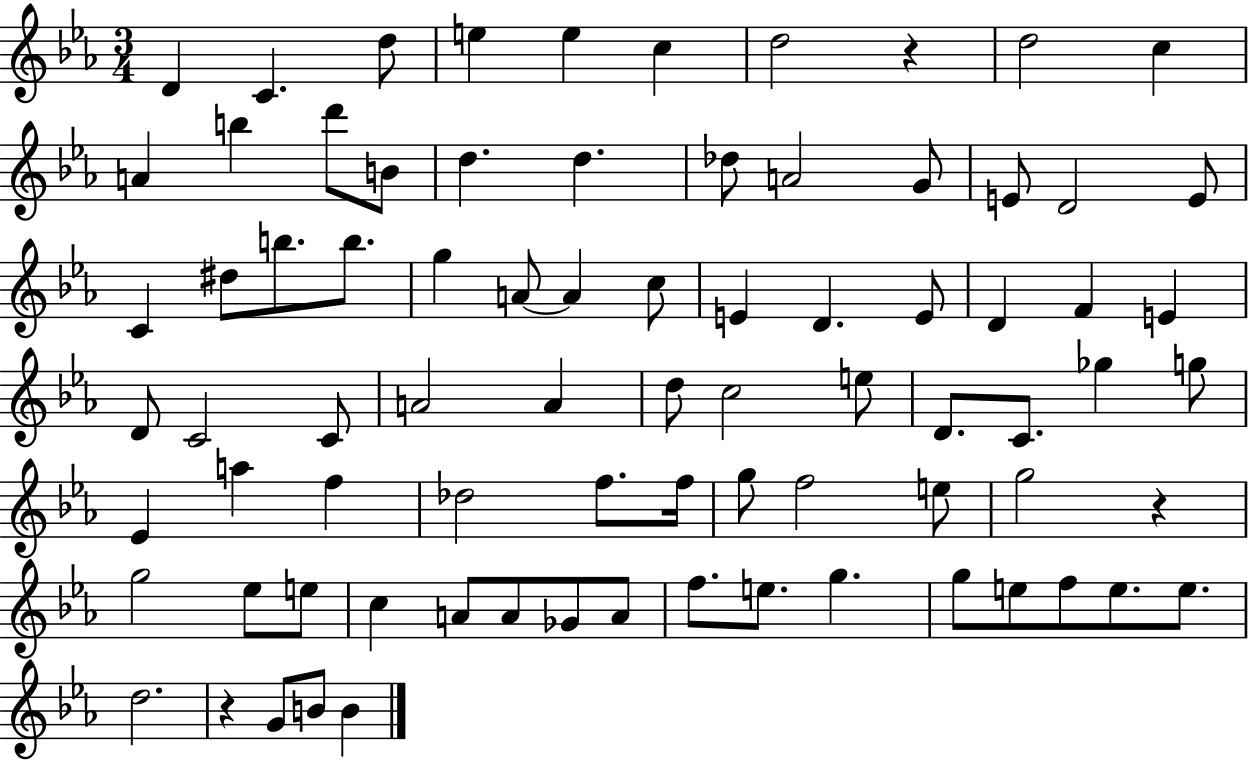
{
  \clef treble
  \numericTimeSignature
  \time 3/4
  \key ees \major
  d'4 c'4. d''8 | e''4 e''4 c''4 | d''2 r4 | d''2 c''4 | \break a'4 b''4 d'''8 b'8 | d''4. d''4. | des''8 a'2 g'8 | e'8 d'2 e'8 | \break c'4 dis''8 b''8. b''8. | g''4 a'8~ a'4 c''8 | e'4 d'4. e'8 | d'4 f'4 e'4 | \break d'8 c'2 c'8 | a'2 a'4 | d''8 c''2 e''8 | d'8. c'8. ges''4 g''8 | \break ees'4 a''4 f''4 | des''2 f''8. f''16 | g''8 f''2 e''8 | g''2 r4 | \break g''2 ees''8 e''8 | c''4 a'8 a'8 ges'8 a'8 | f''8. e''8. g''4. | g''8 e''8 f''8 e''8. e''8. | \break d''2. | r4 g'8 b'8 b'4 | \bar "|."
}